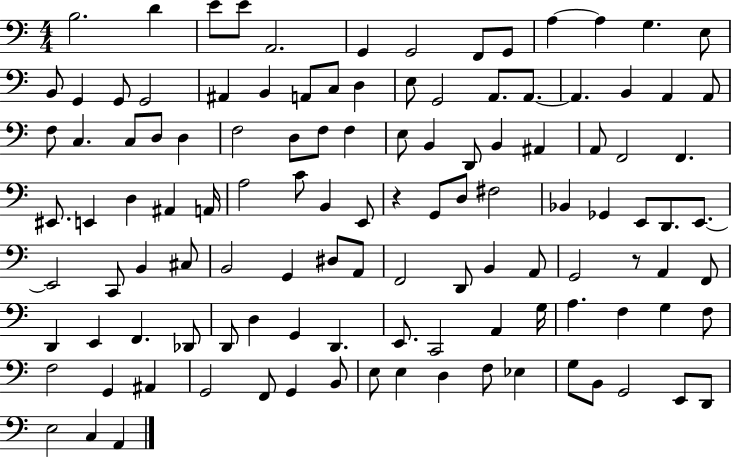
B3/h. D4/q E4/e E4/e A2/h. G2/q G2/h F2/e G2/e A3/q A3/q G3/q. E3/e B2/e G2/q G2/e G2/h A#2/q B2/q A2/e C3/e D3/q E3/e G2/h A2/e. A2/e. A2/q. B2/q A2/q A2/e F3/e C3/q. C3/e D3/e D3/q F3/h D3/e F3/e F3/q E3/e B2/q D2/e B2/q A#2/q A2/e F2/h F2/q. E#2/e. E2/q D3/q A#2/q A2/s A3/h C4/e B2/q E2/e R/q G2/e D3/e F#3/h Bb2/q Gb2/q E2/e D2/e. E2/e. E2/h C2/e B2/q C#3/e B2/h G2/q D#3/e A2/e F2/h D2/e B2/q A2/e G2/h R/e A2/q F2/e D2/q E2/q F2/q. Db2/e D2/e D3/q G2/q D2/q. E2/e. C2/h A2/q G3/s A3/q. F3/q G3/q F3/e F3/h G2/q A#2/q G2/h F2/e G2/q B2/e E3/e E3/q D3/q F3/e Eb3/q G3/e B2/e G2/h E2/e D2/e E3/h C3/q A2/q